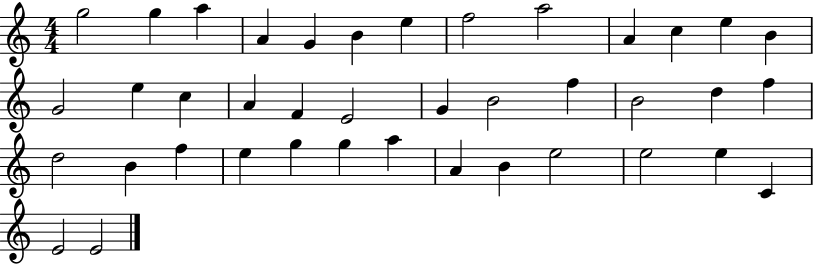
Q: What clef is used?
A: treble